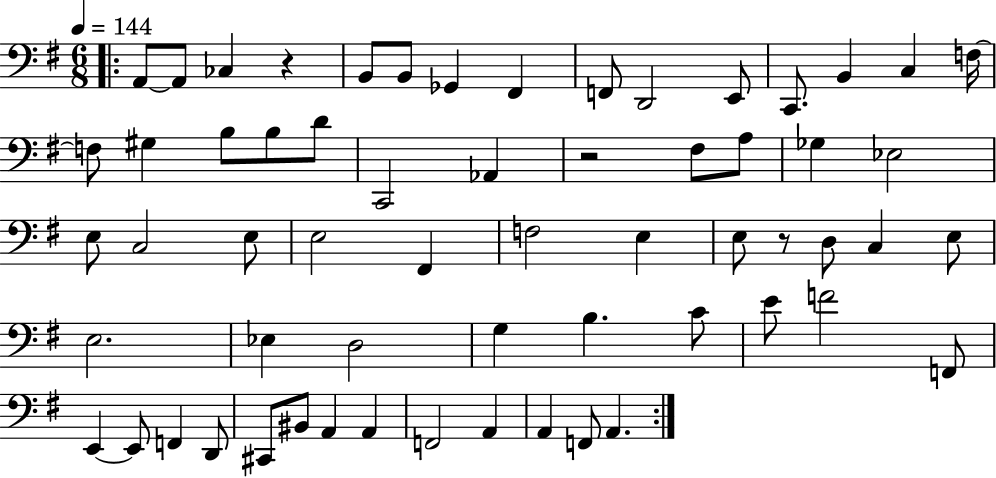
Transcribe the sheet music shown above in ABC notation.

X:1
T:
M:6/8
L:1/8
Q:1/4=144
K:G clef=bass
|: A,,- A,, _C,2 z2 | B,, B,, _G,,2 F,,2 | =F,, D,,4 E,, | C,,3/2 B,,2 C,2 =F,/2- |
=F, ^G,2 B, B, D | C,,4 _A,,2 | z4 F, A, | _G,2 _E,4 |
E, C,4 E, | E,4 F,,2 | =F,4 E,2 | E, z D, C,2 E, |
E,6 | _E,2 D,4 | G,2 B,3 C | E =F4 =F,, |
E,,2- E,, =F,,2 D,, | ^C,, ^B,, A,,2 A,,2 | =F,,4 A,,2 | A,,2 =F,, A,,3 :|